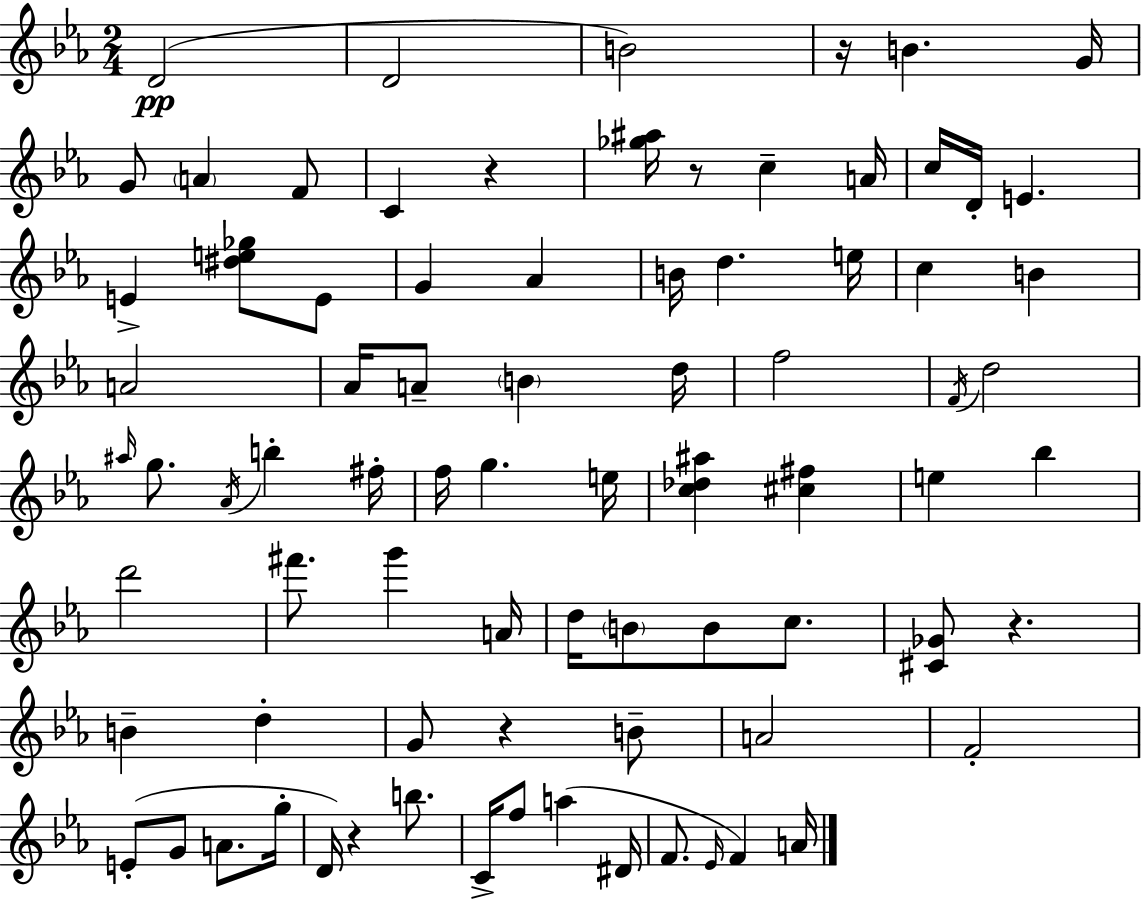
{
  \clef treble
  \numericTimeSignature
  \time 2/4
  \key ees \major
  d'2(\pp | d'2 | b'2) | r16 b'4. g'16 | \break g'8 \parenthesize a'4 f'8 | c'4 r4 | <ges'' ais''>16 r8 c''4-- a'16 | c''16 d'16-. e'4. | \break e'4-> <dis'' e'' ges''>8 e'8 | g'4 aes'4 | b'16 d''4. e''16 | c''4 b'4 | \break a'2 | aes'16 a'8-- \parenthesize b'4 d''16 | f''2 | \acciaccatura { f'16 } d''2 | \break \grace { ais''16 } g''8. \acciaccatura { aes'16 } b''4-. fis''16-. | f''16 g''4. e''16 | <c'' des'' ais''>4 <cis'' fis''>4 | e''4 bes''4 | \break d'''2 | fis'''8. g'''4 a'16 | d''16 \parenthesize b'8 b'8 c''8. | <cis' ges'>8 r4. | \break b'4-- d''4-. | g'8 r4 b'8-- | a'2 | f'2-. | \break e'8-.( g'8 a'8. g''16-. | d'16) r4 b''8. | c'16-> f''8 a''4( dis'16 | f'8. \grace { ees'16 } f'4) a'16 | \break \bar "|."
}